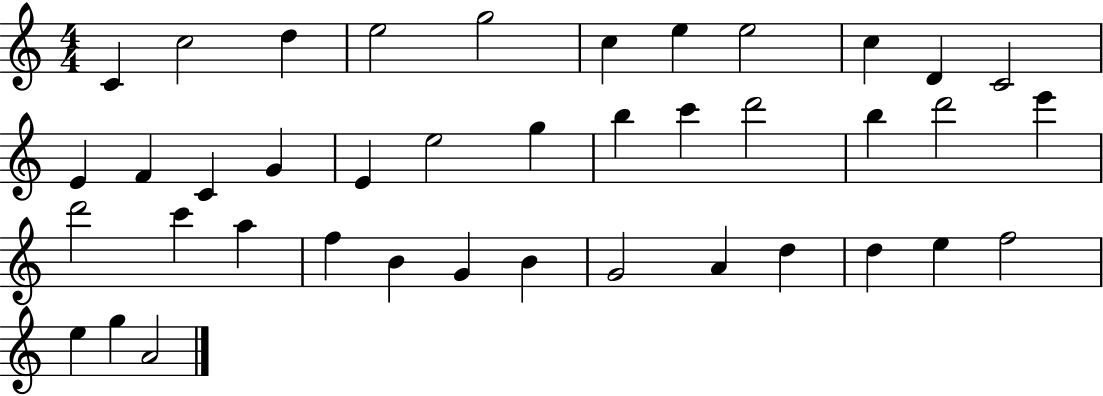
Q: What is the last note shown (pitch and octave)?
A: A4